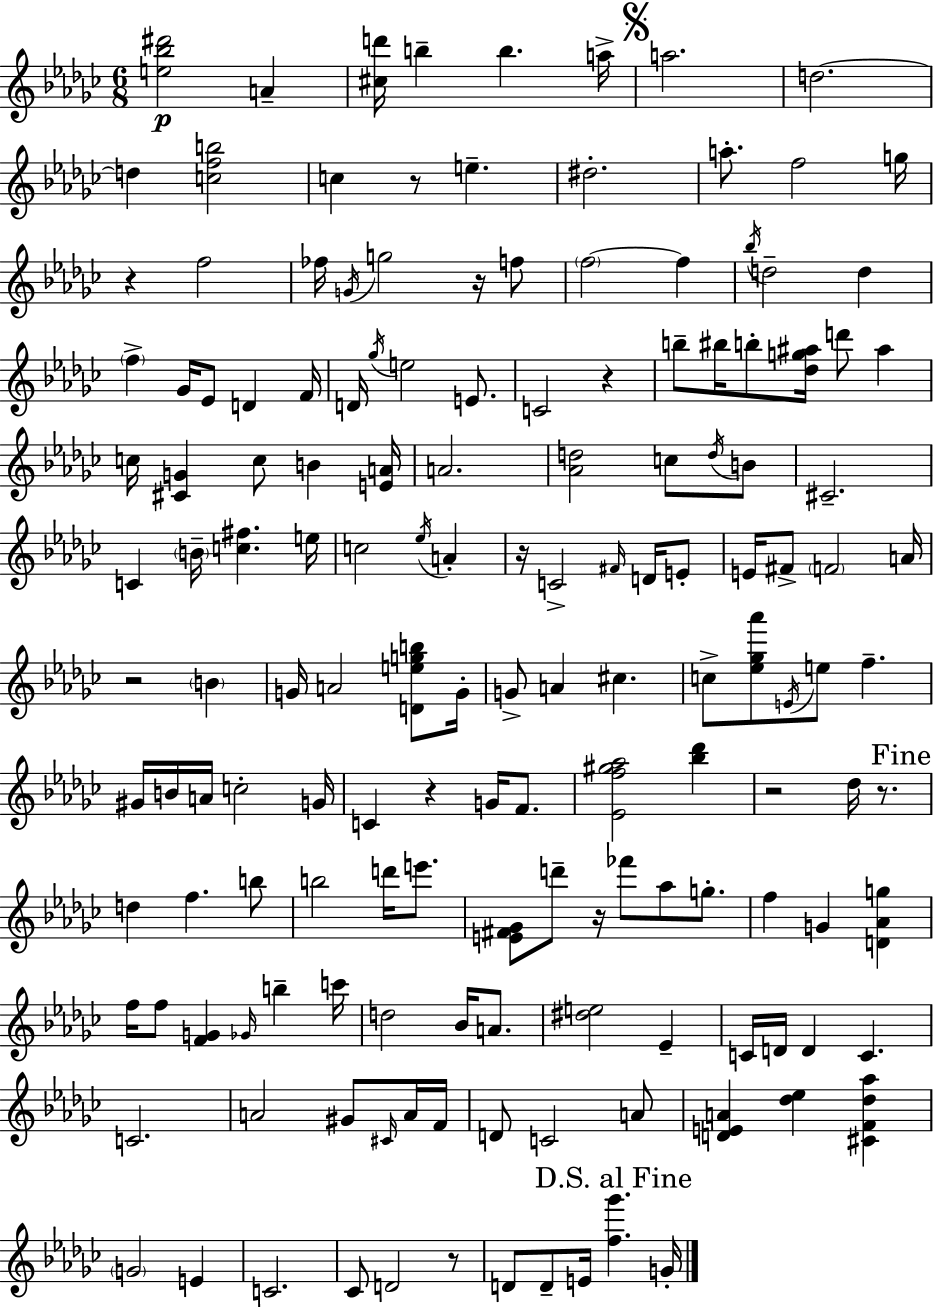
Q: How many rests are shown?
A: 11